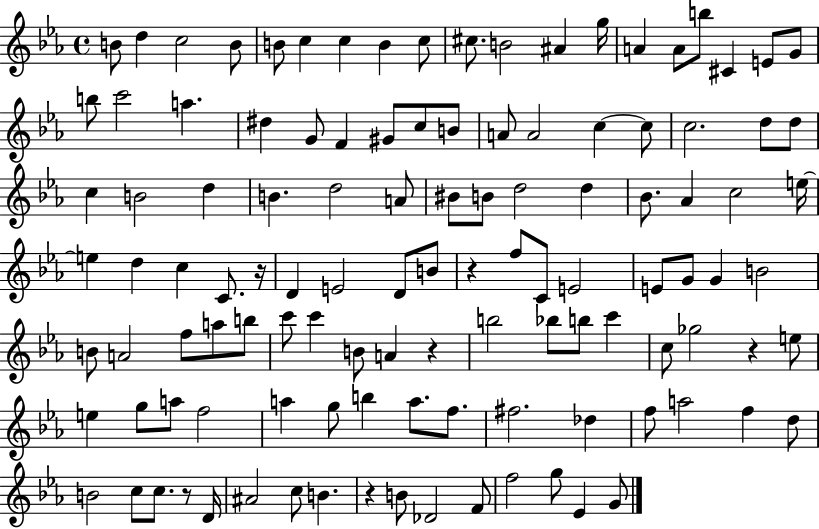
{
  \clef treble
  \time 4/4
  \defaultTimeSignature
  \key ees \major
  b'8 d''4 c''2 b'8 | b'8 c''4 c''4 b'4 c''8 | cis''8. b'2 ais'4 g''16 | a'4 a'8 b''8 cis'4 e'8 g'8 | \break b''8 c'''2 a''4. | dis''4 g'8 f'4 gis'8 c''8 b'8 | a'8 a'2 c''4~ c''8 | c''2. d''8 d''8 | \break c''4 b'2 d''4 | b'4. d''2 a'8 | bis'8 b'8 d''2 d''4 | bes'8. aes'4 c''2 e''16~ | \break e''4 d''4 c''4 c'8. r16 | d'4 e'2 d'8 b'8 | r4 f''8 c'8 e'2 | e'8 g'8 g'4 b'2 | \break b'8 a'2 f''8 a''8 b''8 | c'''8 c'''4 b'8 a'4 r4 | b''2 bes''8 b''8 c'''4 | c''8 ges''2 r4 e''8 | \break e''4 g''8 a''8 f''2 | a''4 g''8 b''4 a''8. f''8. | fis''2. des''4 | f''8 a''2 f''4 d''8 | \break b'2 c''8 c''8. r8 d'16 | ais'2 c''8 b'4. | r4 b'8 des'2 f'8 | f''2 g''8 ees'4 g'8 | \break \bar "|."
}